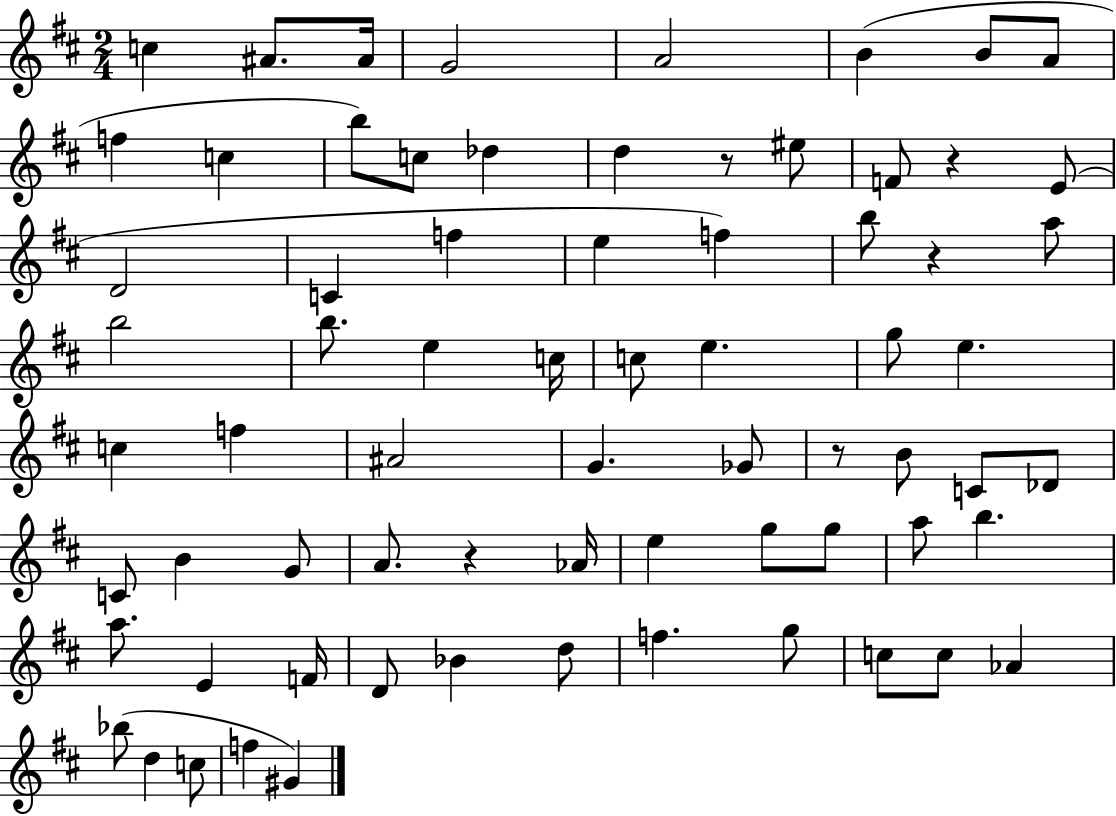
X:1
T:
M:2/4
L:1/8
K:D
=c2 ^A3/2 ^A/2 | G4 | A4 | (B2 B A |
=f2 =c2 | b) =c _d2 | d2 z ^e | =F z2 (E |
D4 | =C2 =f2 | e2 =f2) | b z2 a |
b4 | b3/2 e2 =c/2 | =c e3 | g e3 |
=c2 =f2 | ^A4 | G3 _G | z B =C _D |
=C B2 G | A3/2 z2 _A/2 | e2 g g | a b3 |
a3/2 E2 =F/2 | D _B2 d | =f3 g | =c =c _A2 |
(_b d2 =c | =f2 ^G2) |]